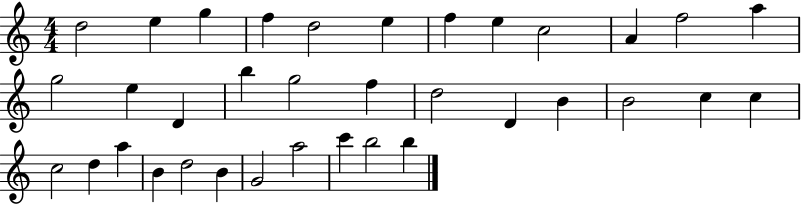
X:1
T:
M:4/4
L:1/8
K:C
d4 e2 g2 | f2 d4 e2 | f2 e2 c4 | A2 f4 a2 |
g4 e2 D2 | b2 g4 f2 | d4 D2 B2 | B4 c2 c2 |
c4 d2 a2 | B2 d4 B2 | G4 a4 | c'2 b4 b2 |]